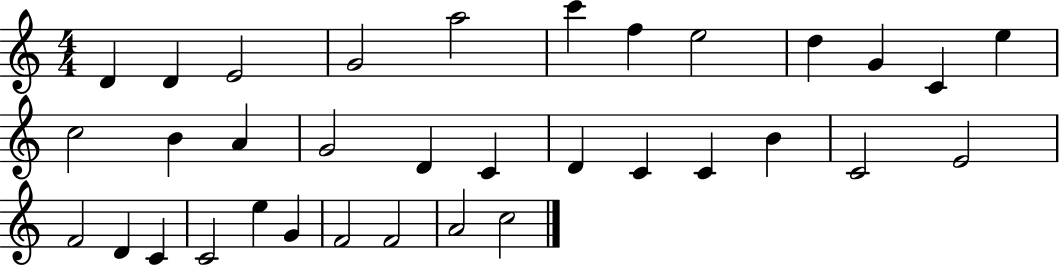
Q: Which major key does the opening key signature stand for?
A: C major